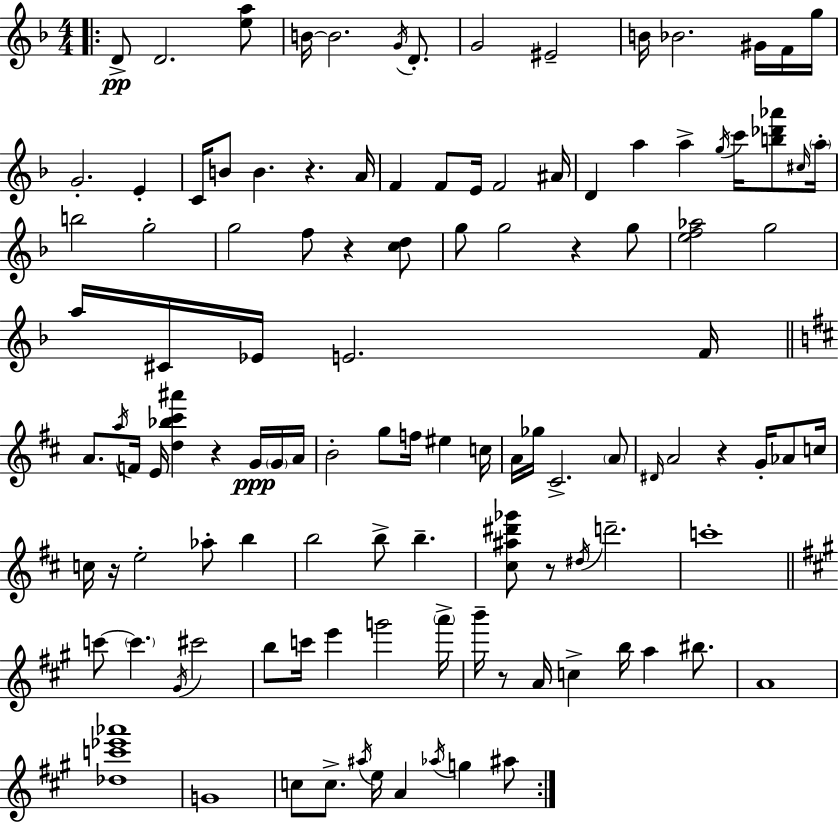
{
  \clef treble
  \numericTimeSignature
  \time 4/4
  \key d \minor
  \repeat volta 2 { \bar ".|:" d'8->\pp d'2. <e'' a''>8 | b'16~ b'2. \acciaccatura { g'16 } d'8.-. | g'2 eis'2-- | b'16 bes'2. gis'16 f'16 g''16 | \break g'2.-. e'4-. | c'16 b'8 b'4. r4. a'16 | f'4 f'8 e'16 f'2 ais'16 | d'4 a''4 a''4-> \acciaccatura { g''16 } c'''16 <b'' des''' aes'''>8 \grace { cis''16 } \parenthesize a''16-. | \break b''2 g''2-. | g''2 f''8 r4 <c'' d''>8 | g''8 g''2 r4 g''8 | <e'' f'' aes''>2 g''2 | \break a''16 cis'16 ees'16 e'2. f'16 | \bar "||" \break \key b \minor a'8. \acciaccatura { a''16 } f'16 e'16 <d'' bes'' cis''' ais'''>4 r4 g'16\ppp \parenthesize g'16 a'16 | b'2-. g''8 f''16 eis''4 c''16 | a'16 ges''16 cis'2.-> \parenthesize a'8 | \grace { dis'16 } a'2 r4 g'16-. aes'8 c''16 | \break c''16 r16 e''2-. aes''8-. b''4 | b''2 b''8-> b''4.-- | <cis'' ais'' dis''' ges'''>8 r8 \acciaccatura { dis''16 } d'''2.-- | c'''1-. | \break \bar "||" \break \key a \major c'''8~ \parenthesize c'''4. \acciaccatura { gis'16 } cis'''2 | b''8 c'''16 e'''4 g'''2 \parenthesize a'''16-> | b'''16-- r8 a'16 c''4-> b''16 a''4 bis''8. | a'1 | \break <des'' c''' ees''' aes'''>1 | g'1 | c''8 c''8.-> \acciaccatura { ais''16 } e''16 a'4 \acciaccatura { aes''16 } g''4 ais''8 | }
}